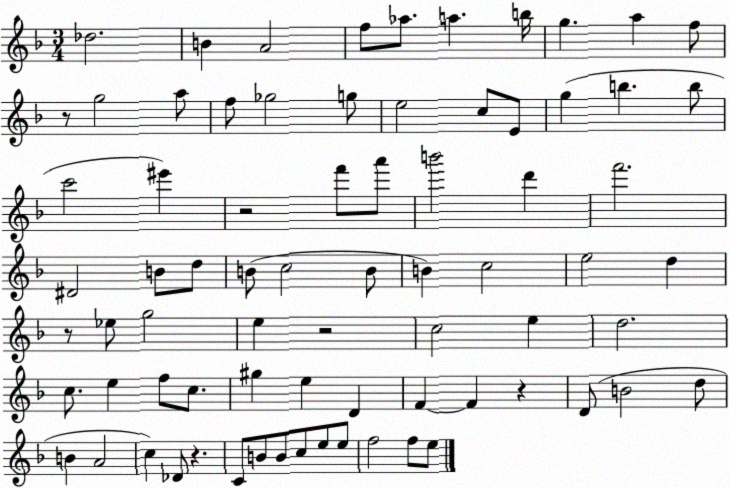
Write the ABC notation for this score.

X:1
T:
M:3/4
L:1/8
K:F
_d6 | =B2 A4 | f _a3/2 =a3 =b/2 | g3 a2 f |
z g4 a | f _g4 =g | e4 c E | (g2 =b3 =b |
c'4 ^e'2) | z4 f' a' | =b'4 d'2 | f'6 |
^D4 =B =d | (=B c4 =B | =B2) c4 | e4 d2 |
z _e g4 | e2 z4 | c4 e2 | d6 |
c3/2 e2 f c3/2 | ^g2 e2 D2 | F2- F2 z2 | (D =B4 d |
=B2 A4 | c2) _D z3 | C =B =B c e e | f4 f e |]